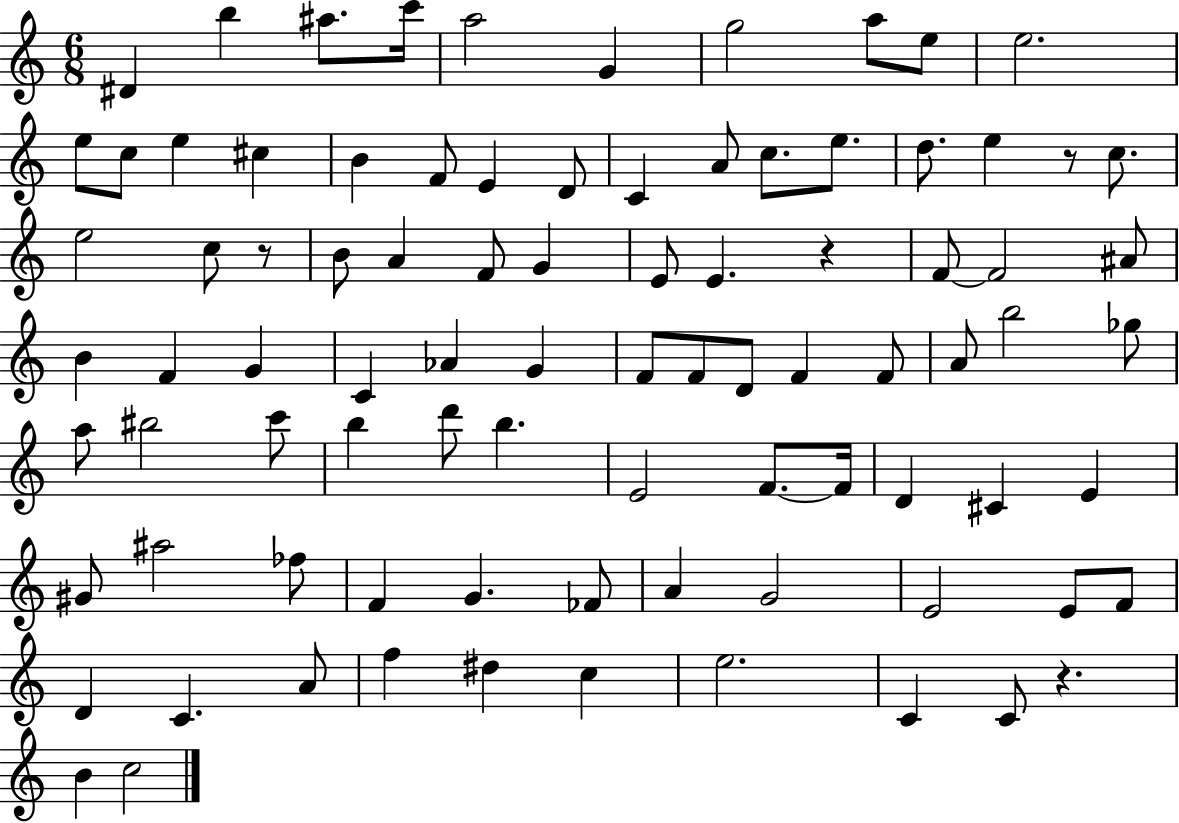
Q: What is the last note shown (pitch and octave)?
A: C5